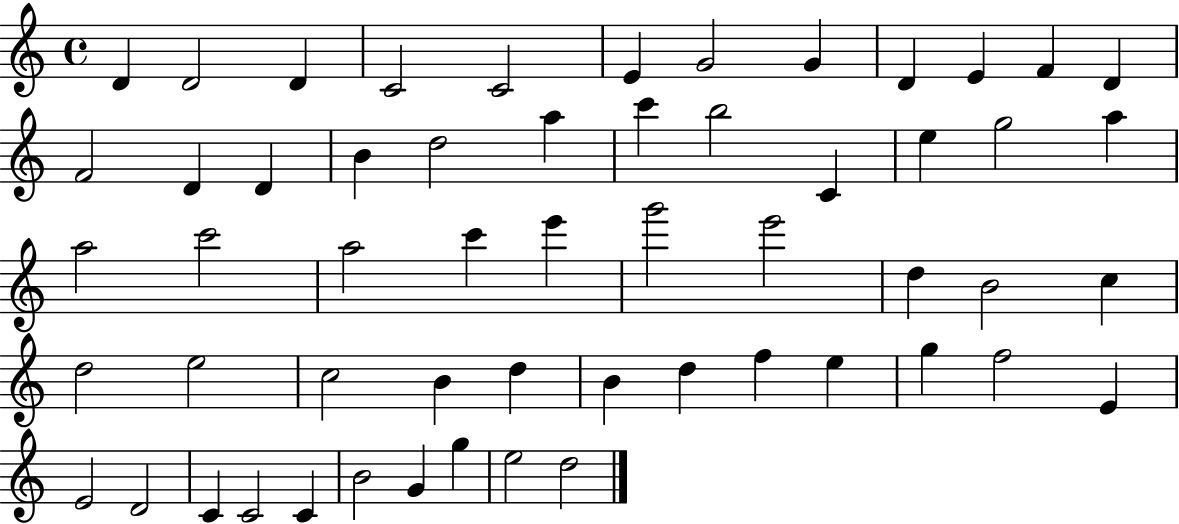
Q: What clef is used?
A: treble